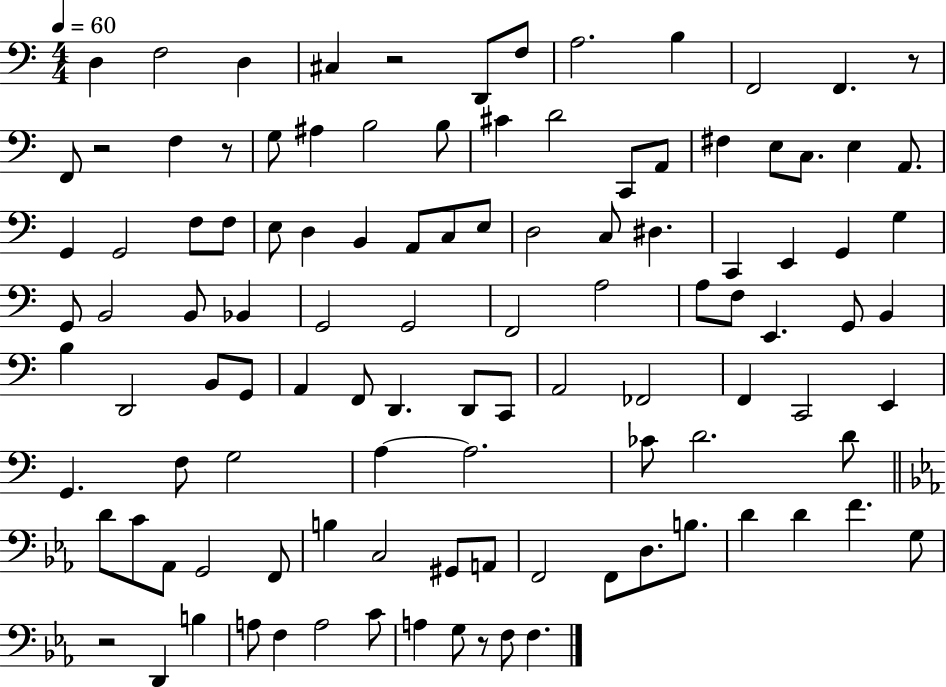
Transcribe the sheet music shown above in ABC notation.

X:1
T:
M:4/4
L:1/8
Q:1/4=60
K:C clef=bass
D,2 F,4 D,2 | ^C,2 z4 D,, F, | A,6 B,2 | F,,4 F,,3 z |
F,, z4 F,2 z | G, ^A,2 B,4 B, | ^C2 D4 =C,, A,, | ^F,2 E, C,3/2 E,2 A,,3/2 |
G,,2 G,,4 F, F, | E, D,2 B,,2 A,, C, E, | D,4 C, ^D,3 | C,,2 E,,2 G,,2 G,2 |
G,, B,,4 B,, _B,,2 | G,,4 G,,4 | F,,4 A,4 | A, F, E,,3 G,, B,,2 |
B,2 D,,4 B,, G,, | A,,2 F,, D,,3 D,, C,, | A,,4 _F,,4 | F,,2 C,,4 E,,2 |
G,,3 F, G,4 | A,2- A,6 | _C D6 D ||
K:Eb clef=bass
D C A,, G,,4 F,, | =B,2 C,4 ^G,, =A,, | F,,4 F,, D,3/2 =B,3/2 | D2 D2 F3 G, |
z4 D,,2 =B,2 | =A, F,2 =A,4 C | =A,2 G, z F, F,3 |]